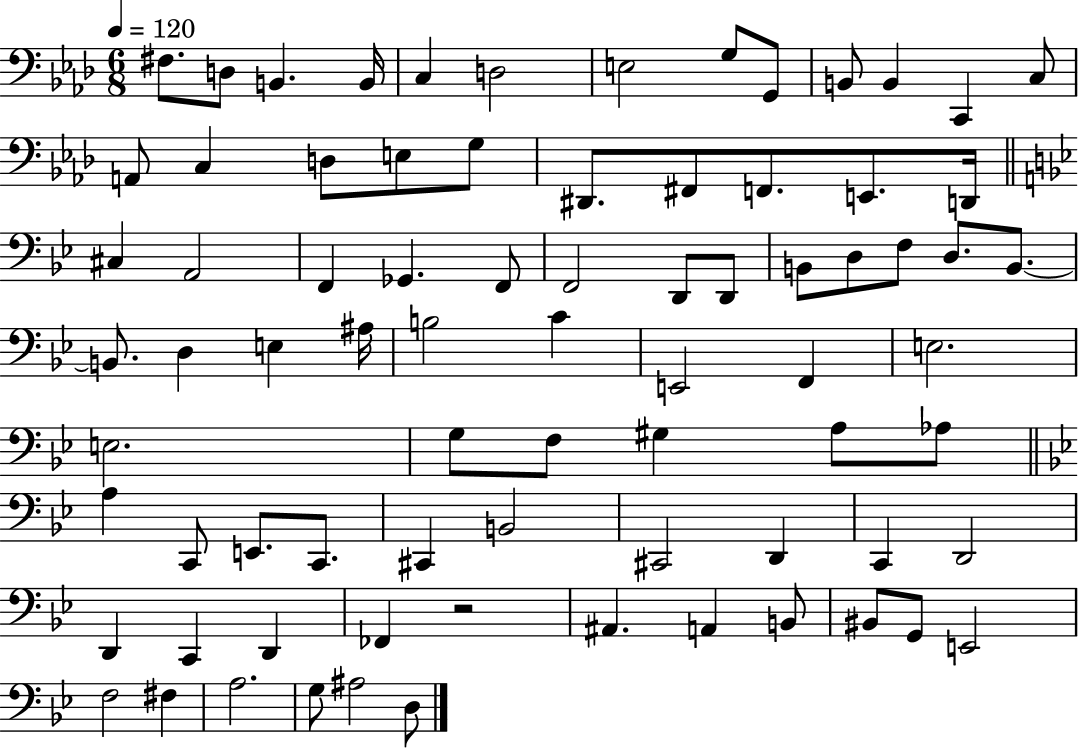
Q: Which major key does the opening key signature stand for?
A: Ab major